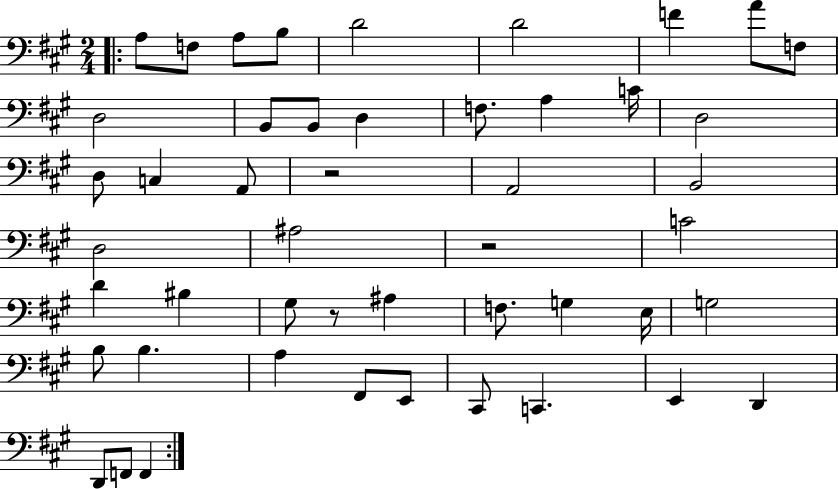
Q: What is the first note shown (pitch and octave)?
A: A3